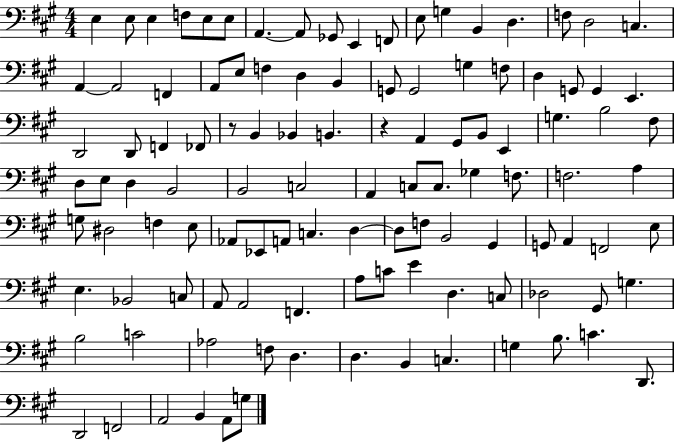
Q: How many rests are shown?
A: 2